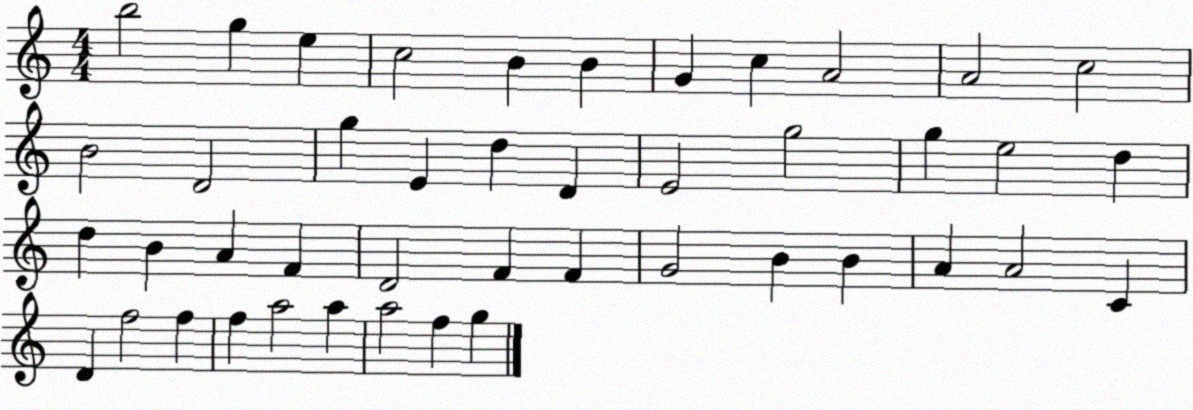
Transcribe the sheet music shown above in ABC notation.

X:1
T:
M:4/4
L:1/8
K:C
b4 g2 e2 | c4 B2 B2 | G2 c2 A4 | A4 c4 |
B4 D4 | g2 E2 d2 D2 | E4 g4 | g2 e4 d2 |
d2 B2 A2 F2 | D4 F2 F2 | G4 B2 B2 | A2 A4 C2 |
D2 f4 f2 | f2 a4 a2 | a4 f2 g2 |]